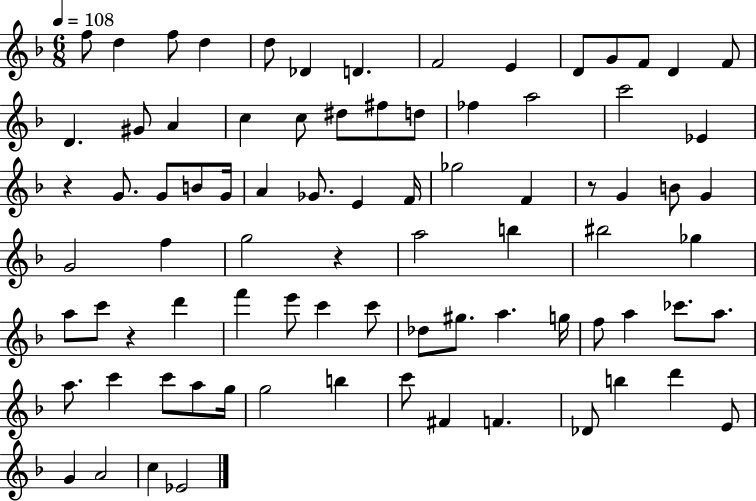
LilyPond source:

{
  \clef treble
  \numericTimeSignature
  \time 6/8
  \key f \major
  \tempo 4 = 108
  f''8 d''4 f''8 d''4 | d''8 des'4 d'4. | f'2 e'4 | d'8 g'8 f'8 d'4 f'8 | \break d'4. gis'8 a'4 | c''4 c''8 dis''8 fis''8 d''8 | fes''4 a''2 | c'''2 ees'4 | \break r4 g'8. g'8 b'8 g'16 | a'4 ges'8. e'4 f'16 | ges''2 f'4 | r8 g'4 b'8 g'4 | \break g'2 f''4 | g''2 r4 | a''2 b''4 | bis''2 ges''4 | \break a''8 c'''8 r4 d'''4 | f'''4 e'''8 c'''4 c'''8 | des''8 gis''8. a''4. g''16 | f''8 a''4 ces'''8. a''8. | \break a''8. c'''4 c'''8 a''8 g''16 | g''2 b''4 | c'''8 fis'4 f'4. | des'8 b''4 d'''4 e'8 | \break g'4 a'2 | c''4 ees'2 | \bar "|."
}